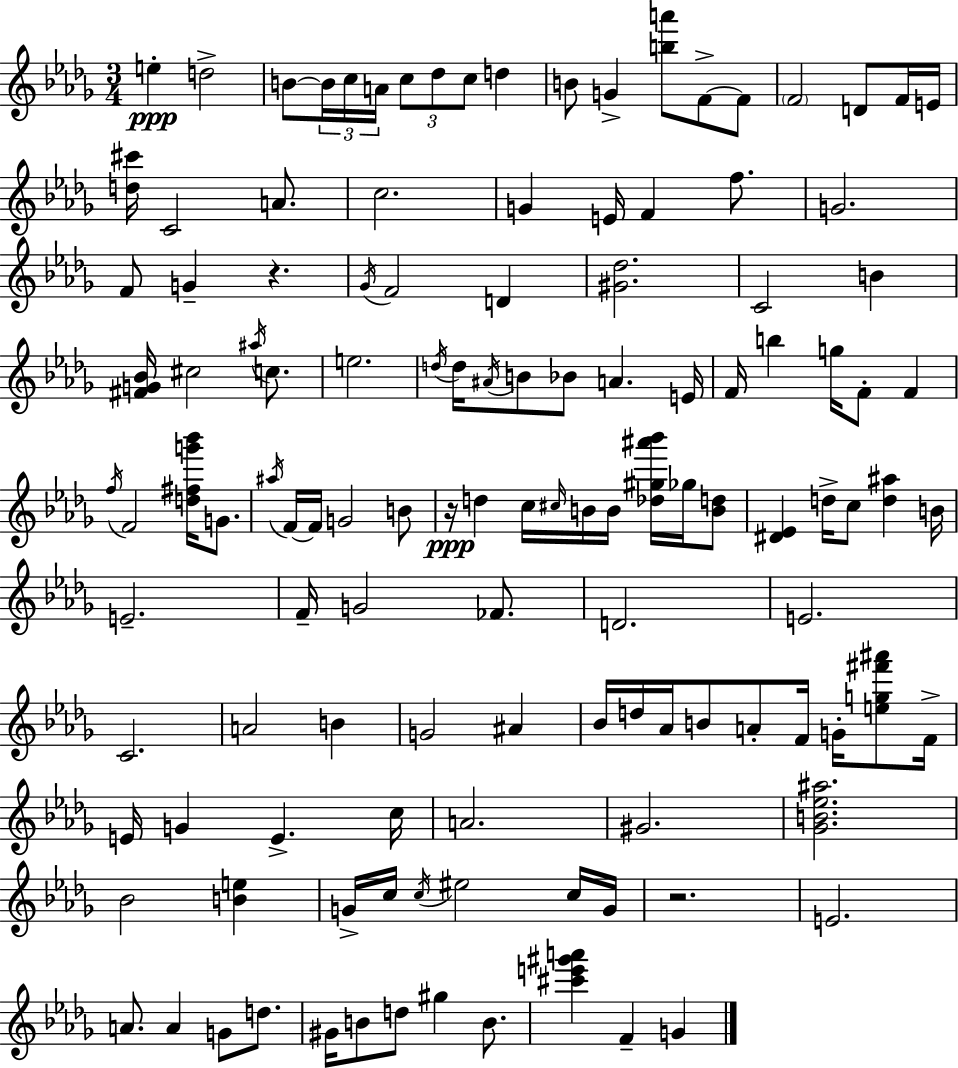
E5/q D5/h B4/e 3(B4/s C5/s A4/s) 3(C5/e Db5/e C5/e) D5/q B4/e G4/q [B5,A6]/e F4/e F4/e F4/h D4/e F4/s E4/s [D5,C#6]/s C4/h A4/e. C5/h. G4/q E4/s F4/q F5/e. G4/h. F4/e G4/q R/q. {Gb4/s} F4/h D4/q [G#4,Db5]/h. C4/h B4/q [F#4,G4,Bb4]/s C#5/h {A#5/s} C5/e. E5/h. {D5/s} D5/s {A#4/s} B4/e Bb4/e A4/q. E4/s F4/s B5/q G5/s F4/e F4/q {F5/s} F4/h [D5,F#5,G6,Bb6]/s G4/e. {A#5/s} F4/s F4/s G4/h B4/e R/s D5/q C5/s {C#5/s} B4/s B4/s [Db5,G#5,A#6,Bb6]/s Gb5/s [B4,D5]/e [D#4,Eb4]/q D5/s C5/e [D5,A#5]/q B4/s E4/h. F4/s G4/h Fb4/e. D4/h. E4/h. C4/h. A4/h B4/q G4/h A#4/q Bb4/s D5/s Ab4/s B4/e A4/e F4/s G4/s [E5,G5,F#6,A#6]/e F4/s E4/s G4/q E4/q. C5/s A4/h. G#4/h. [Gb4,B4,Eb5,A#5]/h. Bb4/h [B4,E5]/q G4/s C5/s {C5/s} E#5/h C5/s G4/s R/h. E4/h. A4/e. A4/q G4/e D5/e. G#4/s B4/e D5/e G#5/q B4/e. [C#6,E6,G#6,A6]/q F4/q G4/q